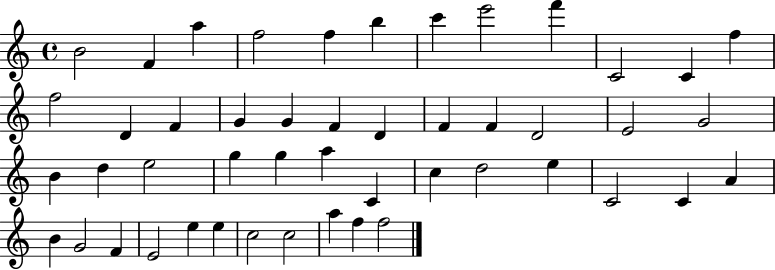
B4/h F4/q A5/q F5/h F5/q B5/q C6/q E6/h F6/q C4/h C4/q F5/q F5/h D4/q F4/q G4/q G4/q F4/q D4/q F4/q F4/q D4/h E4/h G4/h B4/q D5/q E5/h G5/q G5/q A5/q C4/q C5/q D5/h E5/q C4/h C4/q A4/q B4/q G4/h F4/q E4/h E5/q E5/q C5/h C5/h A5/q F5/q F5/h